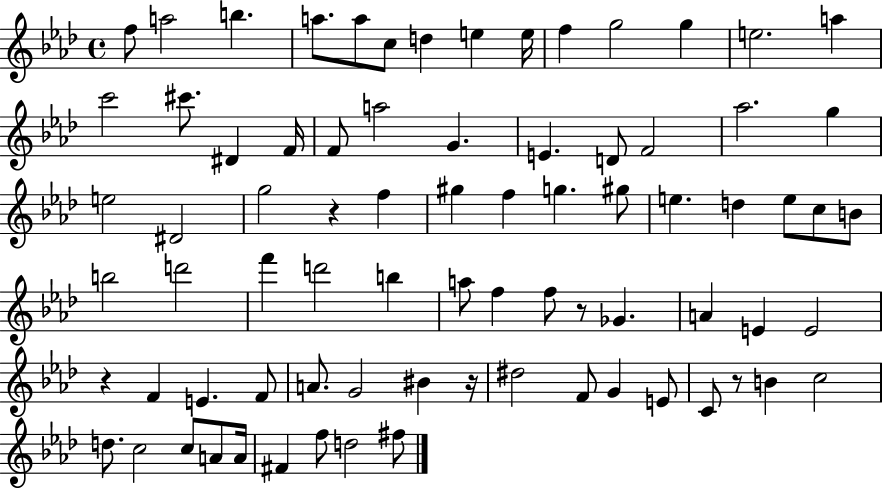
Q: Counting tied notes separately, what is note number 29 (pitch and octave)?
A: G5